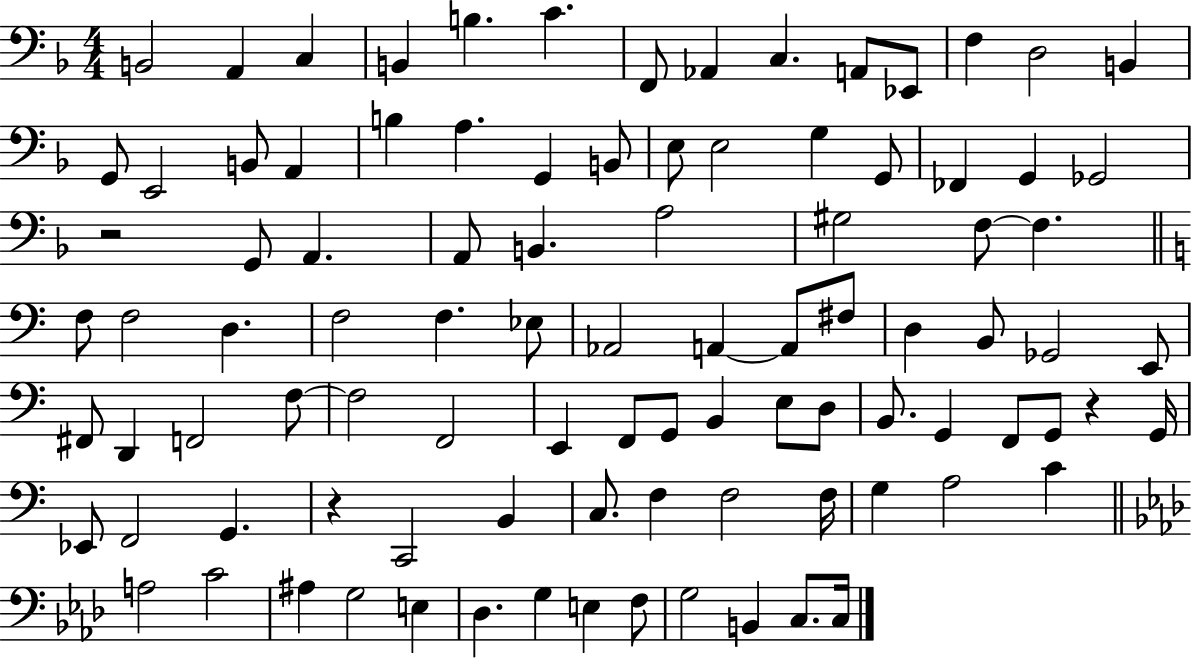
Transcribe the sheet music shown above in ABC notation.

X:1
T:
M:4/4
L:1/8
K:F clef=bass
=B,,4 A,,2 C,2 | =B,,2 =B,3 C3 | F,, _A,,2 C,3 =A,, _E,, | F,2 D,4 =B,,2 |
G,, E,,4 =B,, A,,2 | =B,2 A,3 G,,2 =B,, | E, E,4 G,2 G,, | _F,,2 G,,2 _G,,4 |
z4 G,, A,,3 | A,, =B,,3 A,4 | ^G,4 F,- F,3 ||
K:Am clef=bass
F, F,4 D,3 | F,4 F,3 _E, | _A,,4 =A,,2- =A,, ^F, | D,2 B,, _G,,4 E,, |
^F,, D,,2 =F,,4 =F,- | F,4 F,,4 | E,,2 F,, G,, B,,2 E, D, | B,,3/2 G,,2 F,, G,, z2 G,,/2 |
_E,, F,,4 G,,3 | z2 C,,4 B,,2 | C,3/2 F,2 F,4 F,/2 | G,2 A,4 C2 ||
K:Ab clef=bass
=A,4 C4 | ^A,2 G,4 =E,2 | D,3 G,2 =E,2 F, | G,4 =B,,2 C,3/2 C,/2 |]